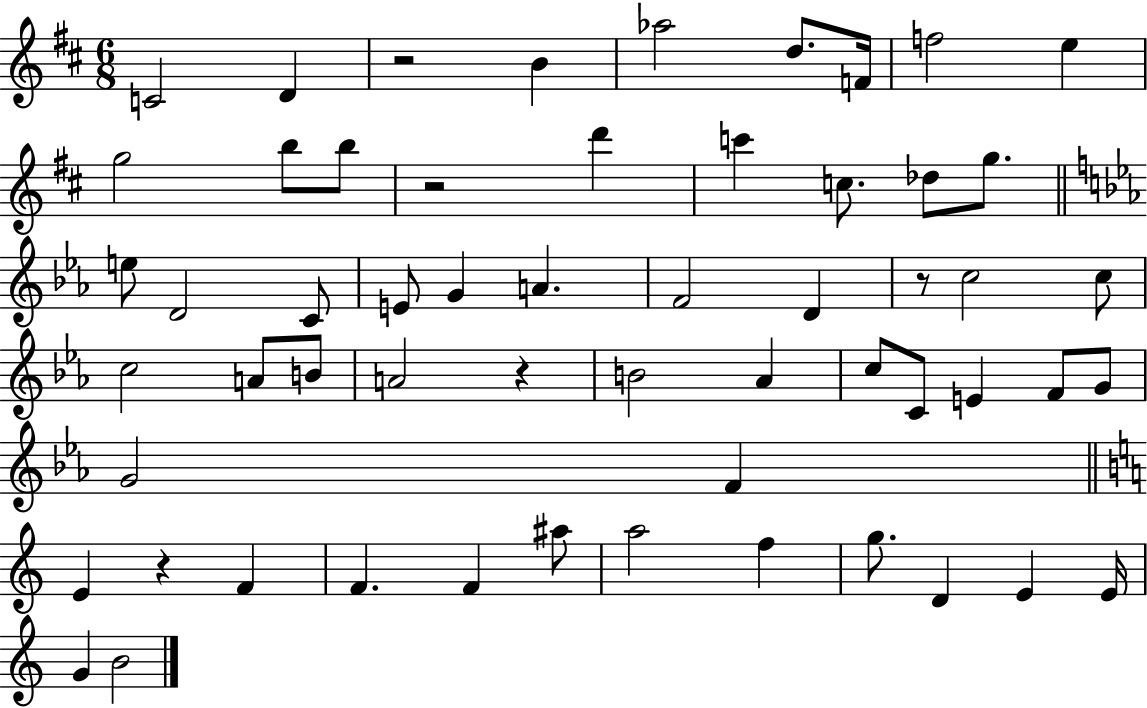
X:1
T:
M:6/8
L:1/8
K:D
=C4 D2 | z4 B2 | _a4 d3/2 =F/2 | =f4 e2 |
g4 b b | z4 d'2 | =c'2 =c3/2 _d g3/2 ||
K:Cm
=e D4 C | =E G2 =A3 | F4 D2 | z c4 c |
c4 =A =B | =A4 z2 | =B4 A2 | c C =E2 F G |
G4 F2 ||
K:Am
E2 z2 F2 | F3 F2 ^a | a4 f2 | g3/2 D2 E2 E/2 |
G2 B4 |]